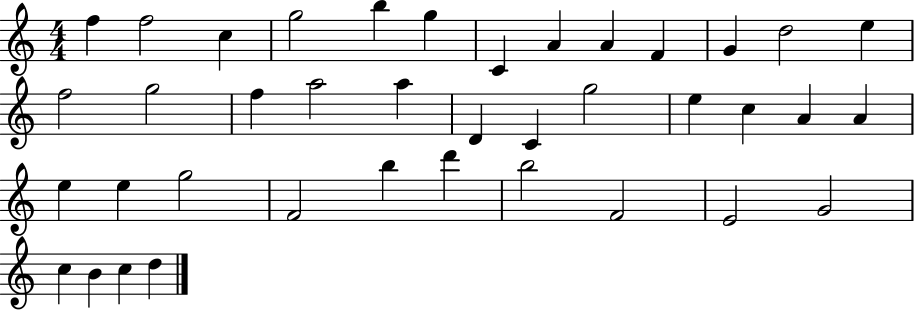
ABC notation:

X:1
T:
M:4/4
L:1/8
K:C
f2 f4 c2 | g4 b2 g2 | C2 A2 A2 F2 | G2 d4 e2 |
f4 g4 | f2 a4 a2 | D2 C2 g4 | e2 c2 A2 A2 |
e2 e2 g4 | F4 b2 d'2 | b4 F4 | E4 G4 |
c2 B2 c2 d2 |]